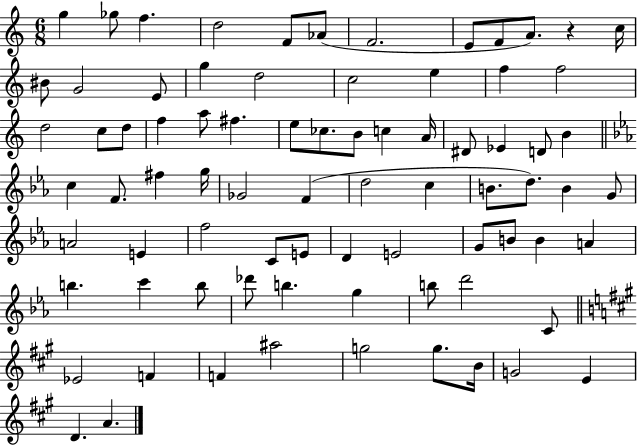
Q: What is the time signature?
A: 6/8